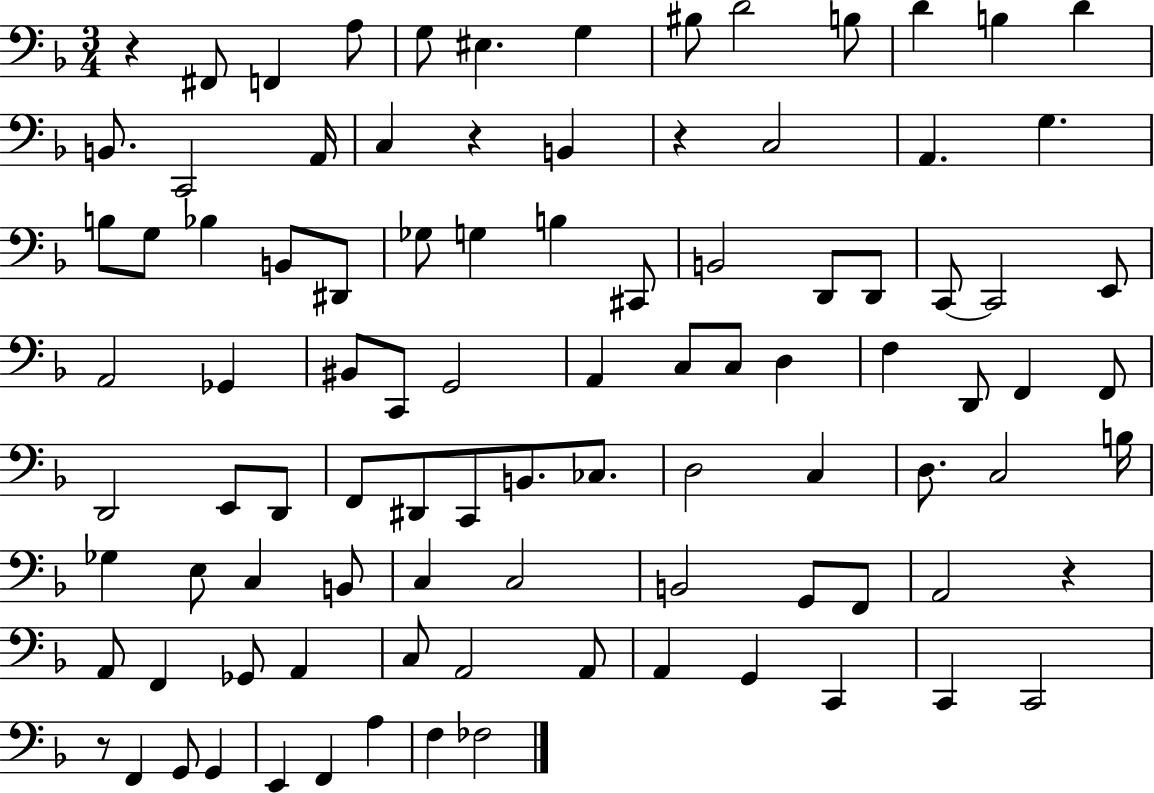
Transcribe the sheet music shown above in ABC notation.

X:1
T:
M:3/4
L:1/8
K:F clef=bass
z2 ^F,, =F,,2 A, | G, ^E,3 G,2 | ^B, D4 =B, | D2 =B,2 D2 |
=B,,3/2 C,,4 A,,/2 | C,2 z2 =B,,2 | z2 C,4 | A,,3 G,3 |
=B, G, _B,2 =B,, ^D,, | _G, =G,2 =B,2 ^C,, | =B,,4 D,, D,, | C,,- C,,4 E,, |
A,,4 _G,,2 | ^B,, C,, G,,4 | A,,2 C, C, D,2 | F,2 D,, F,,2 F,, |
D,,4 E,, D,, | F,, ^D,, C,, =B,,3/2 _C,3/2 | D,4 C,2 | D,3/2 C,4 =B,/2 |
_G,2 E, C,2 =B,, | C,2 C,4 | =B,,4 G,, F,, | A,,4 z2 |
A,, F,,2 _G,, A,,2 | C, A,,4 A,, | A,,2 G,,2 C,,2 | C,,2 C,,4 |
z F,,2 G,, G,,2 | E,,2 F,,2 A,2 | F,2 _F,4 |]